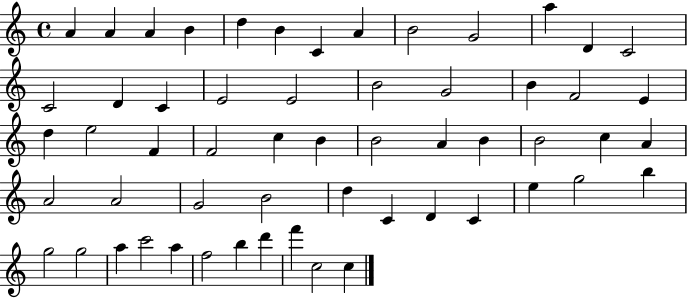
X:1
T:
M:C
L:1/8
K:C
A2 A2 A2 B2 | d2 B2 C2 A2 | B4 G4 | a2 D2 C4 |
C4 D2 C2 | E4 E4 | B4 G4 | B2 F4 E2 |
d2 e4 F2 | F4 c2 B2 | B4 A2 B2 | B4 c2 A2 |
A4 A4 | G4 B4 | d2 C2 D2 C2 | e2 g4 b2 |
g4 g4 | a2 c'4 a2 | f4 b2 d'2 | f'2 c4 c2 |]